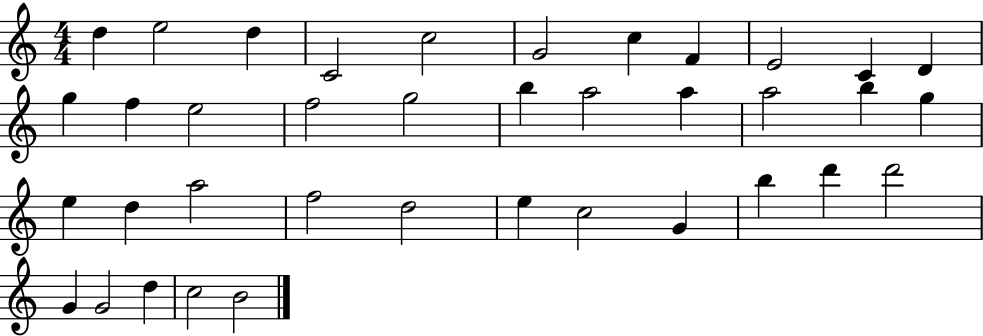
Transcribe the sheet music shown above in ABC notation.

X:1
T:
M:4/4
L:1/8
K:C
d2 e4 d2 | C4 c4 | G4 c2 F2 | E4 C2 D2 |
g2 f2 e4 | f4 g4 | b2 a4 a2 | a4 b2 g2 |
e2 d2 a4 | f4 d4 | e2 c4 G2 | b2 d'2 d'4 |
G2 G4 d2 | c4 B4 |]